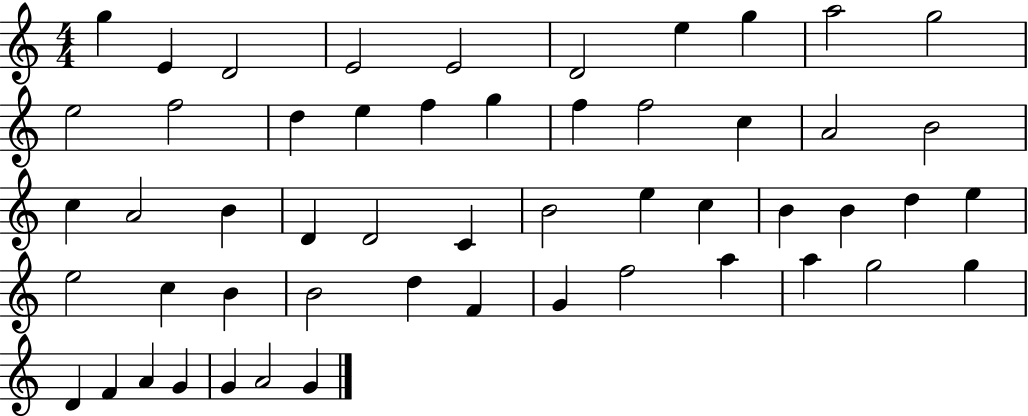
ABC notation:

X:1
T:
M:4/4
L:1/8
K:C
g2 E2 D4 | E4 E4 | D4 e2 g2 | a4 g4 |
e4 f4 | d2 e2 f2 g2 | f2 f4 c2 | A4 B4 |
c2 A4 B2 | D2 D4 C2 | B4 e2 c2 | B2 B2 d2 e2 |
e4 c2 B2 | B4 d2 F2 | G2 f4 a2 | a2 g4 g2 |
D2 F2 A2 G2 | G2 A4 G2 |]